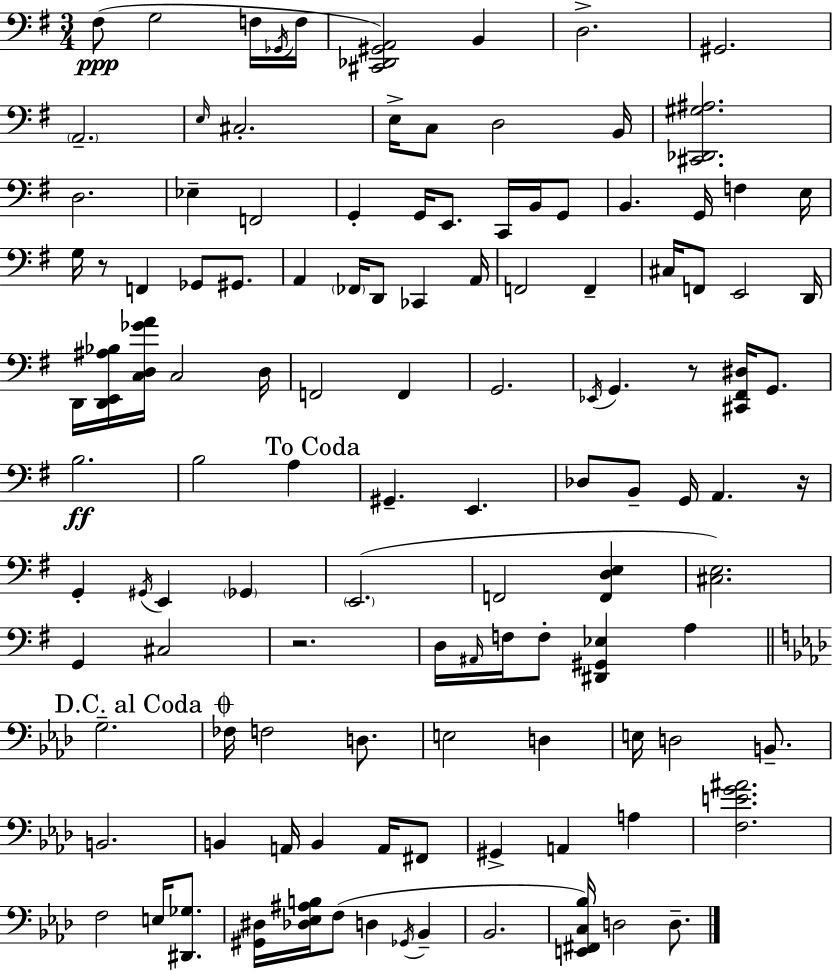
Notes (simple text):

F#3/e G3/h F3/s {Gb2/s} F3/s [C#2,Db2,G#2,A2]/h B2/q D3/h. G#2/h. A2/h. {E3/s} C#3/h. E3/s C3/e D3/h B2/s [C#2,Db2,G#3,A#3]/h. D3/h. Eb3/q F2/h G2/q G2/s E2/e. C2/s B2/s G2/e B2/q. G2/s F3/q E3/s G3/s R/e F2/q Gb2/e G#2/e. A2/q Fb2/s D2/e Cb2/q A2/s F2/h F2/q C#3/s F2/e E2/h D2/s D2/s [D2,E2,A#3,Bb3]/s [C3,D3,Gb4,A4]/s C3/h D3/s F2/h F2/q G2/h. {Eb2/s} G2/q. R/e [C#2,F#2,D#3]/s G2/e. B3/h. B3/h A3/q G#2/q. E2/q. Db3/e B2/e G2/s A2/q. R/s G2/q {G#2/s} E2/q Gb2/q E2/h. F2/h [F2,D3,E3]/q [C#3,E3]/h. G2/q C#3/h R/h. D3/s {A#2/s} F3/s F3/e [D#2,G#2,Eb3]/q A3/q G3/h. Fb3/s F3/h D3/e. E3/h D3/q E3/s D3/h B2/e. B2/h. B2/q A2/s B2/q A2/s F#2/e G#2/q A2/q A3/q [F3,E4,G4,A#4]/h. F3/h E3/s [D#2,Gb3]/e. [G#2,D#3]/s [Db3,Eb3,A#3,B3]/s F3/e D3/q {Gb2/s} Bb2/q Bb2/h. [E2,F#2,C3,Bb3]/s D3/h D3/e.